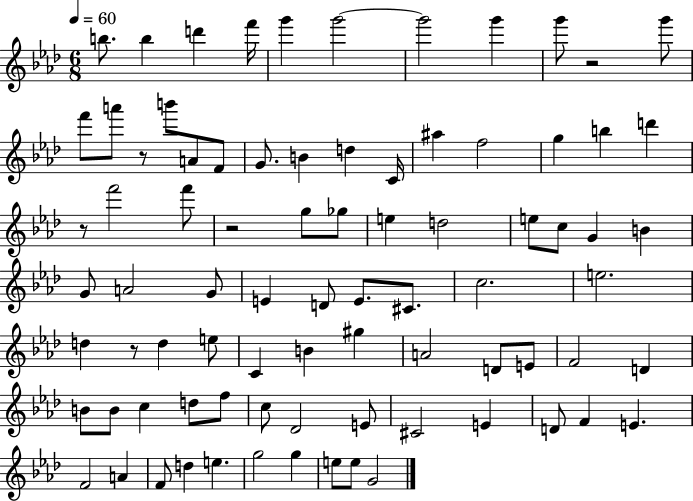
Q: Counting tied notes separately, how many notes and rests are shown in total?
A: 82